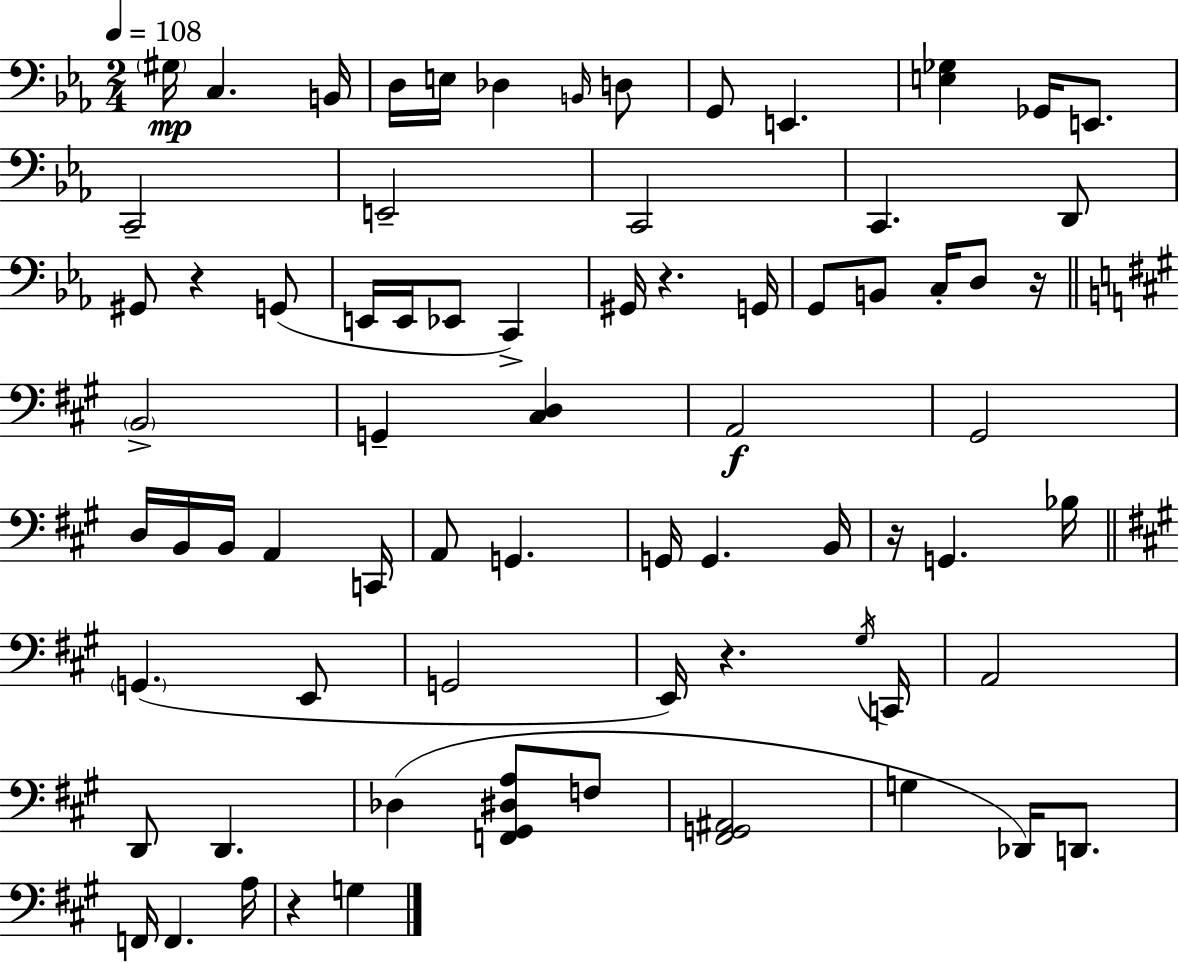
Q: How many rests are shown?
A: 6